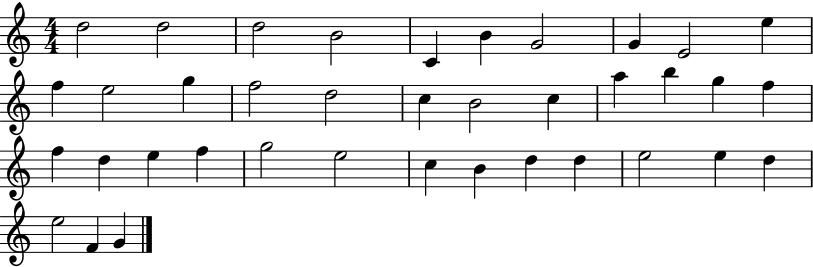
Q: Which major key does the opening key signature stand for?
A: C major